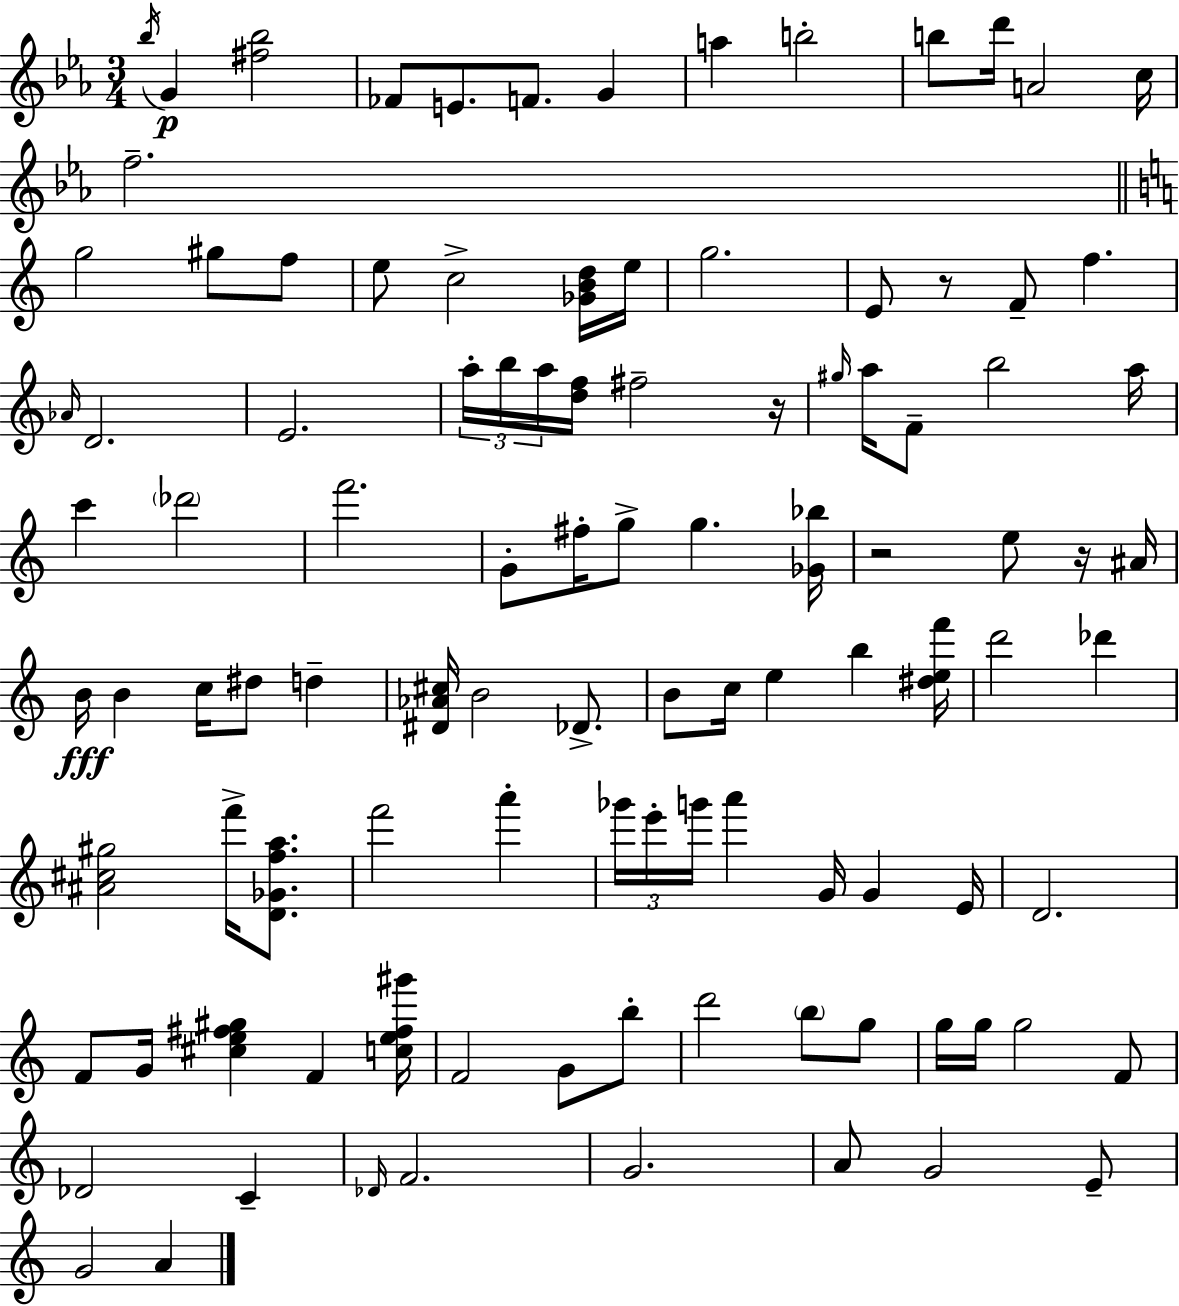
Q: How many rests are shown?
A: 4